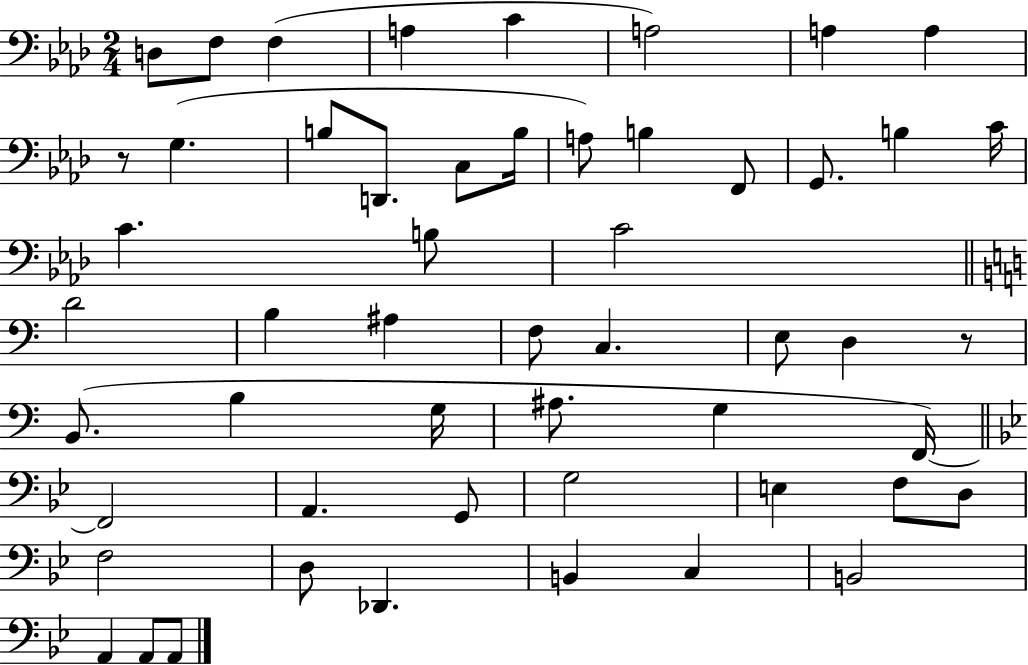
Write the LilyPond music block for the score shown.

{
  \clef bass
  \numericTimeSignature
  \time 2/4
  \key aes \major
  d8 f8 f4( | a4 c'4 | a2) | a4 a4 | \break r8 g4.( | b8 d,8. c8 b16 | a8) b4 f,8 | g,8. b4 c'16 | \break c'4. b8 | c'2 | \bar "||" \break \key a \minor d'2 | b4 ais4 | f8 c4. | e8 d4 r8 | \break b,8.( b4 g16 | ais8. g4 f,16~) | \bar "||" \break \key bes \major f,2 | a,4. g,8 | g2 | e4 f8 d8 | \break f2 | d8 des,4. | b,4 c4 | b,2 | \break a,4 a,8 a,8 | \bar "|."
}